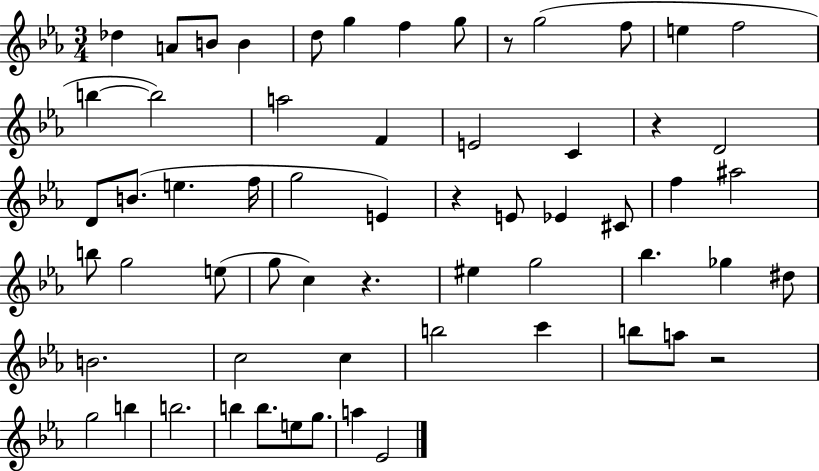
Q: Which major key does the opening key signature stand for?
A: Eb major